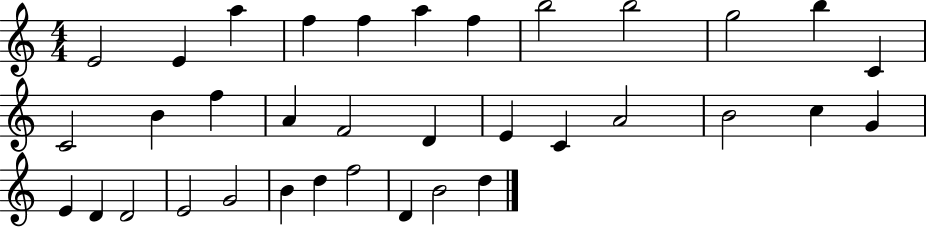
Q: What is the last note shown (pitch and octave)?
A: D5